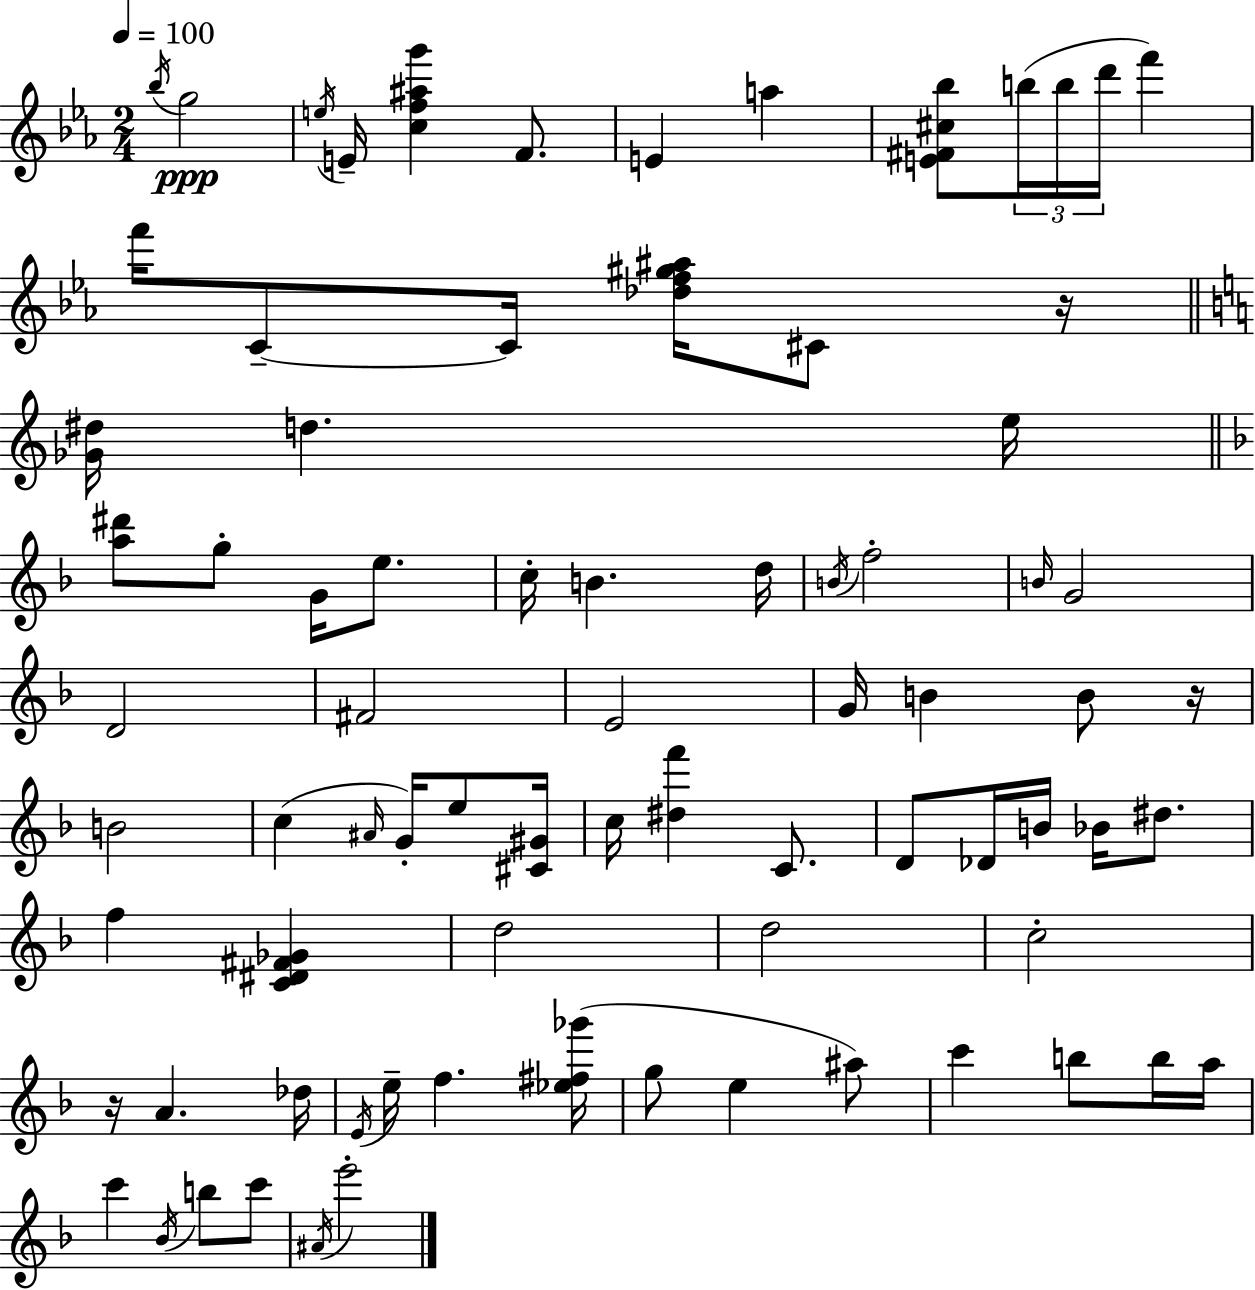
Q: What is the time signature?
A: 2/4